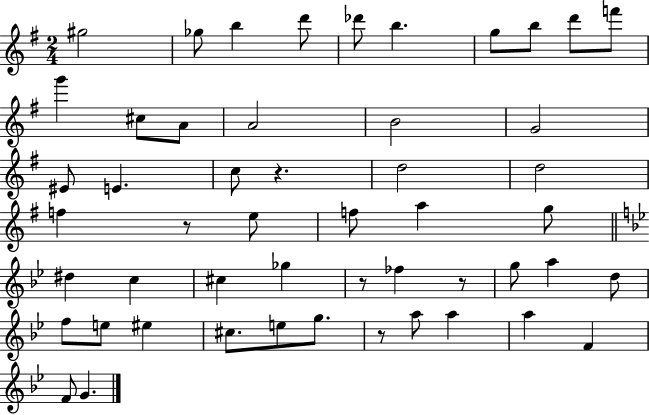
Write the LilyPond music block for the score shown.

{
  \clef treble
  \numericTimeSignature
  \time 2/4
  \key g \major
  gis''2 | ges''8 b''4 d'''8 | des'''8 b''4. | g''8 b''8 d'''8 f'''8 | \break g'''4 cis''8 a'8 | a'2 | b'2 | g'2 | \break eis'8 e'4. | c''8 r4. | d''2 | d''2 | \break f''4 r8 e''8 | f''8 a''4 g''8 | \bar "||" \break \key bes \major dis''4 c''4 | cis''4 ges''4 | r8 fes''4 r8 | g''8 a''4 d''8 | \break f''8 e''8 eis''4 | cis''8. e''8 g''8. | r8 a''8 a''4 | a''4 f'4 | \break f'8 g'4. | \bar "|."
}